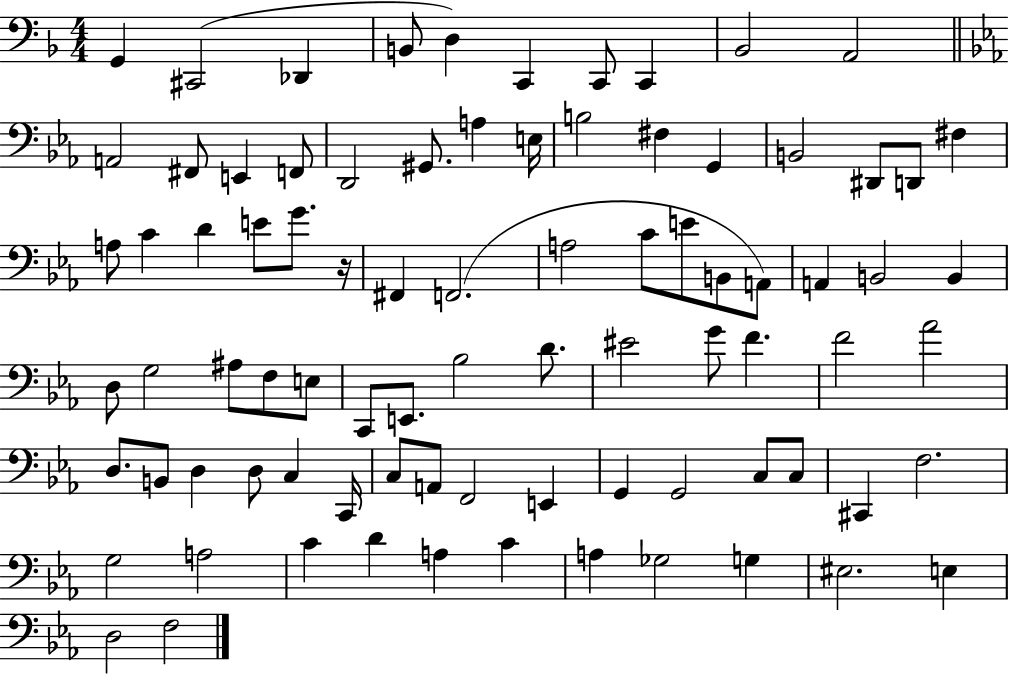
{
  \clef bass
  \numericTimeSignature
  \time 4/4
  \key f \major
  g,4 cis,2( des,4 | b,8 d4) c,4 c,8 c,4 | bes,2 a,2 | \bar "||" \break \key ees \major a,2 fis,8 e,4 f,8 | d,2 gis,8. a4 e16 | b2 fis4 g,4 | b,2 dis,8 d,8 fis4 | \break a8 c'4 d'4 e'8 g'8. r16 | fis,4 f,2.( | a2 c'8 e'8 b,8 a,8) | a,4 b,2 b,4 | \break d8 g2 ais8 f8 e8 | c,8 e,8. bes2 d'8. | eis'2 g'8 f'4. | f'2 aes'2 | \break d8. b,8 d4 d8 c4 c,16 | c8 a,8 f,2 e,4 | g,4 g,2 c8 c8 | cis,4 f2. | \break g2 a2 | c'4 d'4 a4 c'4 | a4 ges2 g4 | eis2. e4 | \break d2 f2 | \bar "|."
}